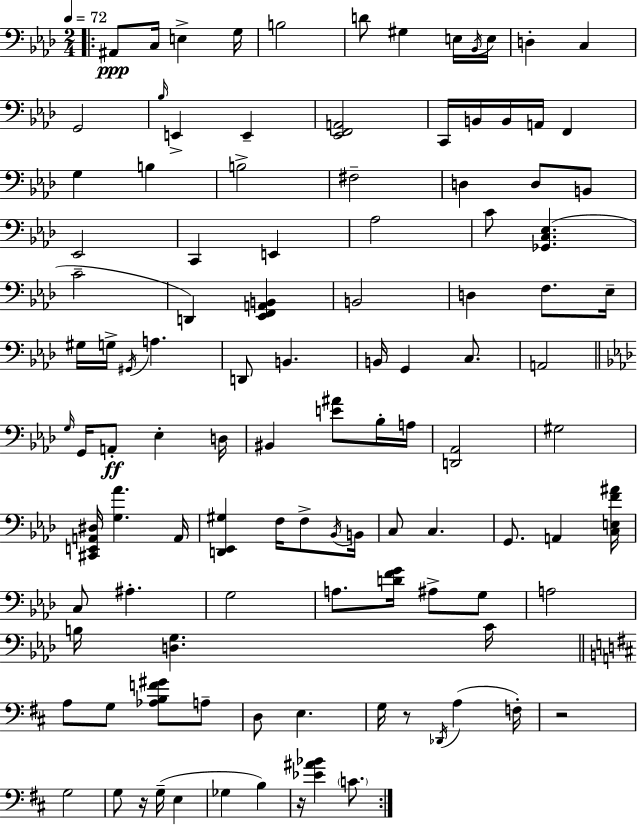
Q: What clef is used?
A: bass